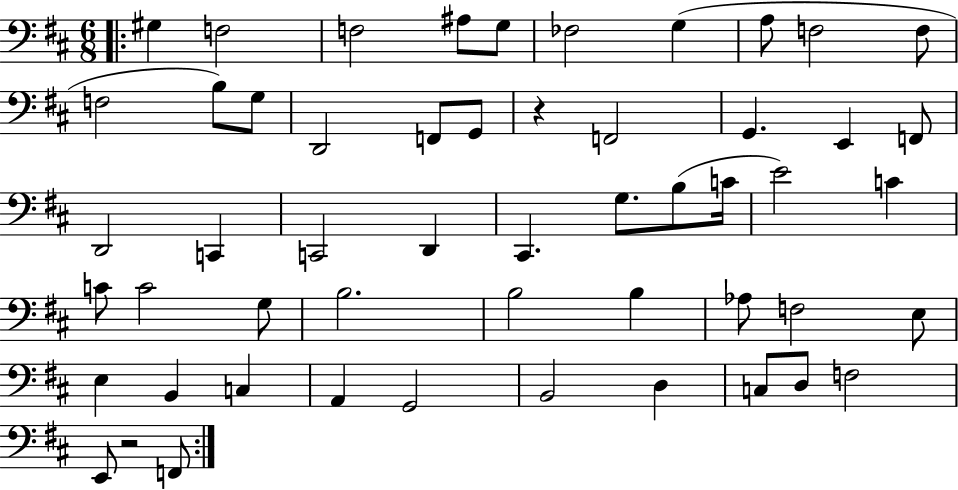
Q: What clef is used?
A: bass